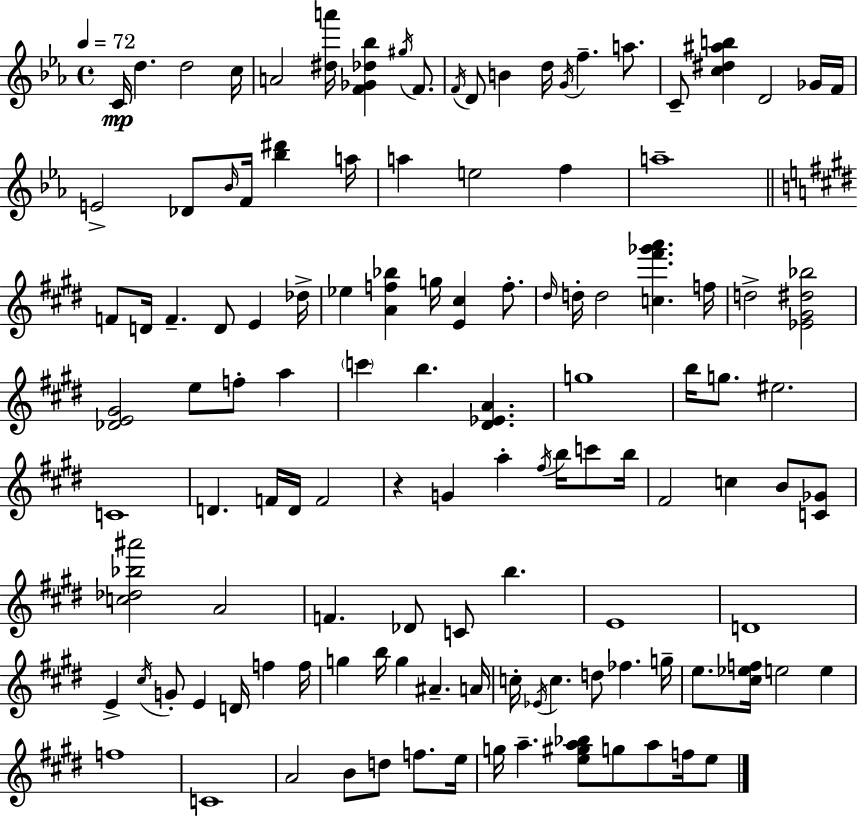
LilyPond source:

{
  \clef treble
  \time 4/4
  \defaultTimeSignature
  \key c \minor
  \tempo 4 = 72
  c'16\mp d''4. d''2 c''16 | a'2 <dis'' a'''>16 <f' ges' des'' bes''>4 \acciaccatura { gis''16 } f'8. | \acciaccatura { f'16 } d'8 b'4 d''16 \acciaccatura { g'16 } f''4.-- a''8. | c'8-- <c'' dis'' ais'' b''>4 d'2 ges'16 f'16 | \break e'2-> des'8 \grace { bes'16 } f'16 <bes'' dis'''>4 a''16 | a''4 e''2 f''4 | a''1-- | \bar "||" \break \key e \major f'8 d'16 f'4.-- d'8 e'4 des''16-> | ees''4 <a' f'' bes''>4 g''16 <e' cis''>4 f''8.-. | \grace { dis''16 } d''16-. d''2 <c'' fis''' ges''' a'''>4. f''16 | d''2-> <ees' gis' dis'' bes''>2 | \break <des' e' gis'>2 e''8 f''8-. a''4 | \parenthesize c'''4 b''4. <dis' ees' a'>4. | g''1 | b''16 g''8. eis''2. | \break c'1 | d'4. f'16 d'16 f'2 | r4 g'4 a''4-. \acciaccatura { fis''16 } b''16 c'''8 b''16 | fis'2 c''4 b'8 <c' ges'>8 | \break <c'' des'' bes'' ais'''>2 a'2 | f'4. des'8 c'8 b''4. | e'1 | d'1 | \break e'4-> \acciaccatura { cis''16 } g'8-. e'4 d'16 f''4 f''16 | g''4 b''16 g''4 ais'4.-- a'16 | c''16-. \acciaccatura { ees'16 } c''4. d''8 fes''4. g''16-- | e''8. <cis'' ees'' f''>16 e''2 e''4 | \break f''1 | c'1 | a'2 b'8 d''8 f''8. e''16 | g''16 a''4.-- <e'' gis'' a'' bes''>8 g''8 a''8 f''16 e''8 | \break \bar "|."
}